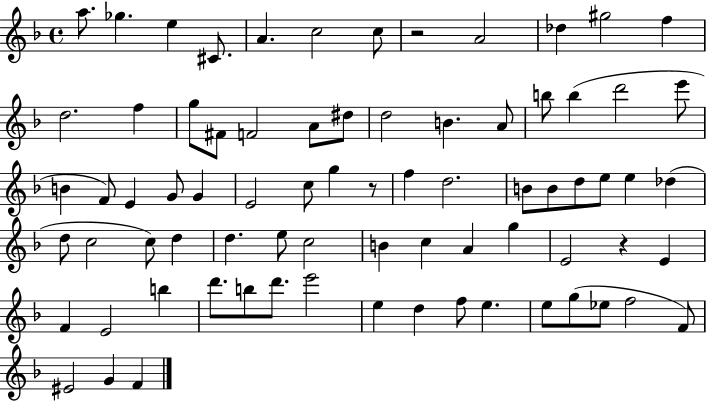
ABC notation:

X:1
T:
M:C
L:1/8
K:F
a3/2 _g3 e2 ^C3/2 | A3 c4 c | z4 A4 | _d2 ^g4 f2 |
d6 f2 | g ^F =F4 A ^d | d4 =B3 A | =b (=b2 d'4 e' |
=B2 F) E2 G G2 | E4 c g2 z | f2 d6 | =B =B d e e2 (_d2 |
d c4 c) d2 | d3 e c4 | =B2 c2 A2 g2 | E4 z2 E2 |
F2 E4 =b2 | d'3/2 =b d'3/2 e'4 | e2 d2 f e3 | e (g _e f4 F) |
^E4 G2 F2 |]